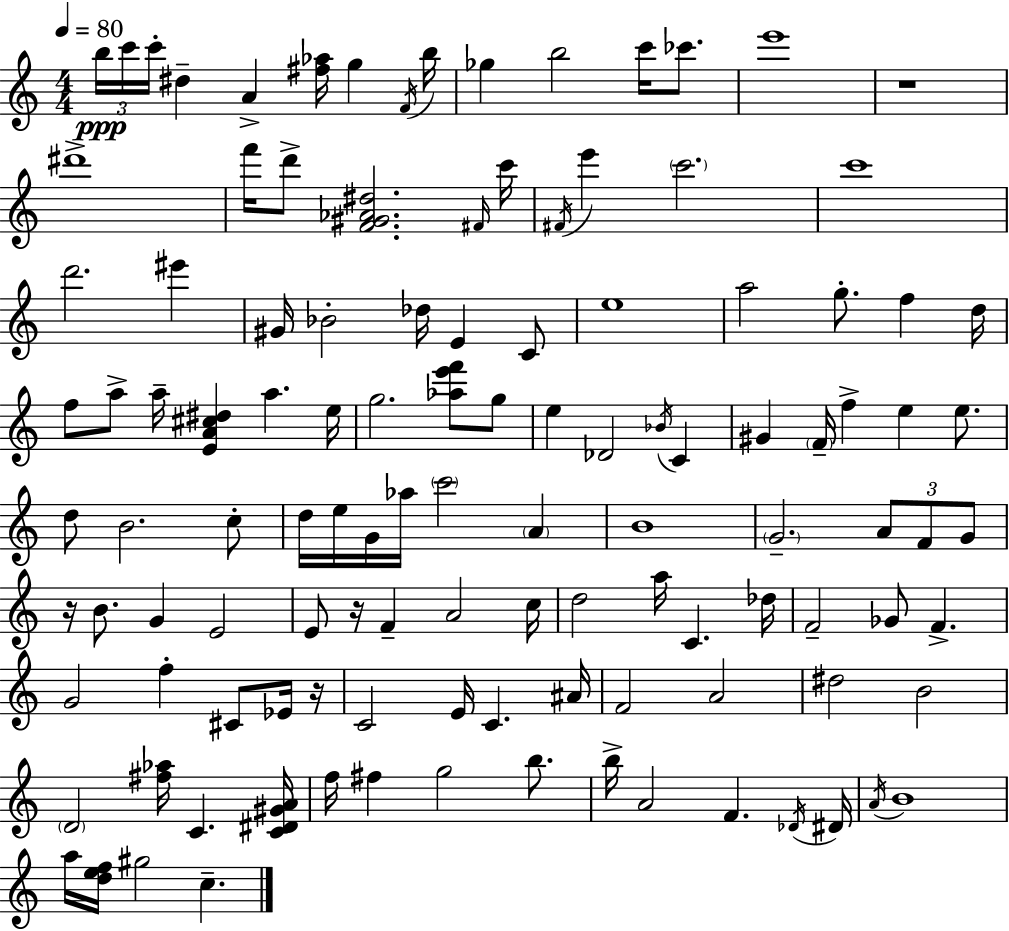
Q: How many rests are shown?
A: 4